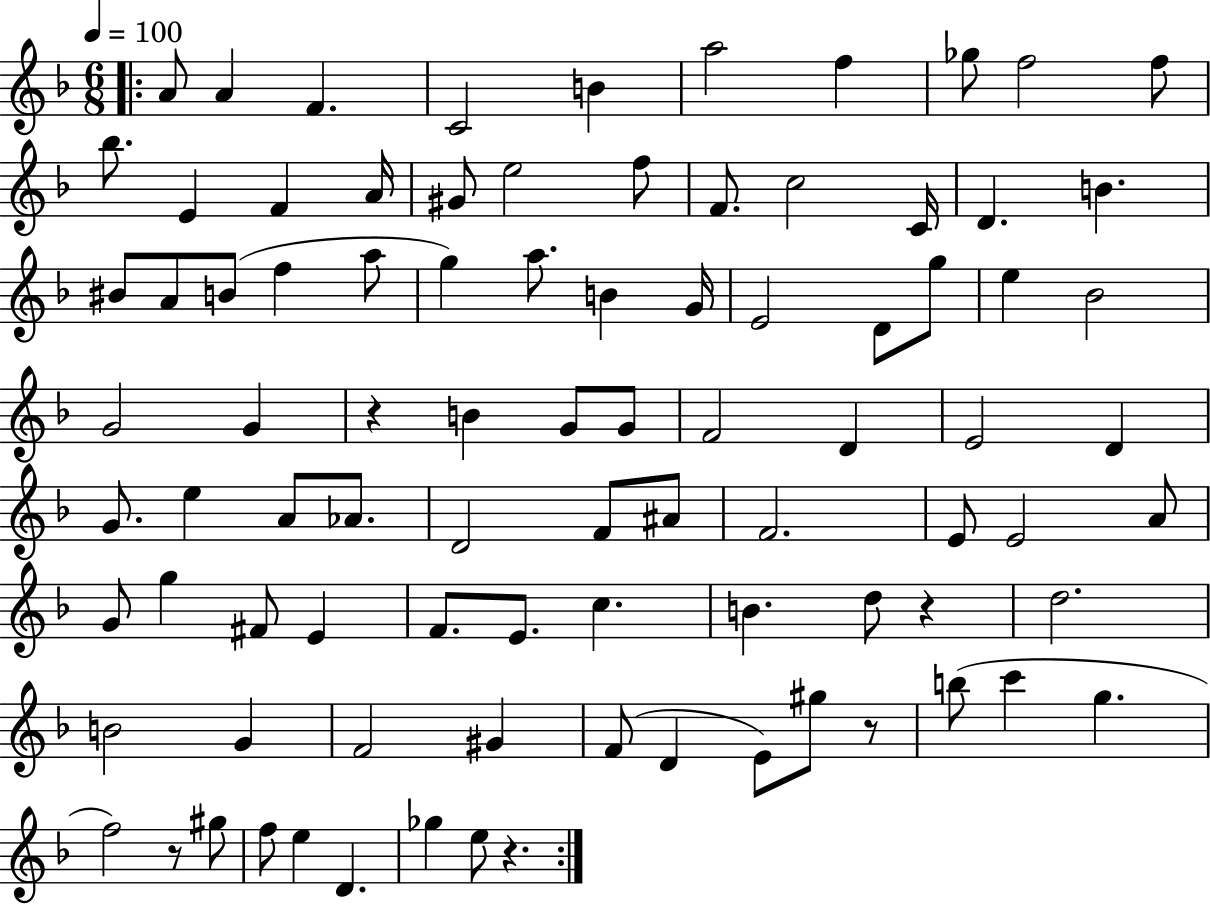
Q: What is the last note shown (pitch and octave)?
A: E5